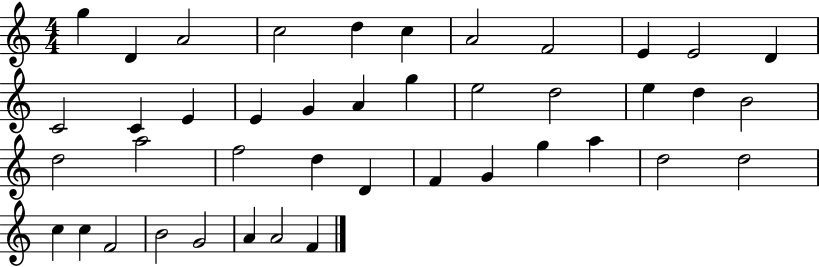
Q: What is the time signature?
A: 4/4